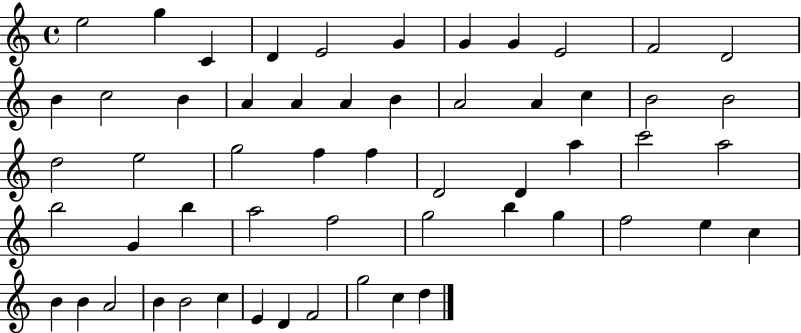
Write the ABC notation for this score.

X:1
T:
M:C
L:1/8
K:C
e4 g2 C2 | D2 E4 G2 | G2 G2 E4 | F4 D4 |
B2 c4 B2 | A2 A2 A2 B2 | A4 A2 c2 | B4 B4 |
d4 e4 | g4 f2 f2 | D4 D2 a2 | c'4 a4 |
b4 G2 b2 | a4 f4 | g4 b2 g2 | f4 e2 c2 |
B2 B2 A4 | B2 B4 c2 | E2 D2 F4 | g4 c2 d2 |]